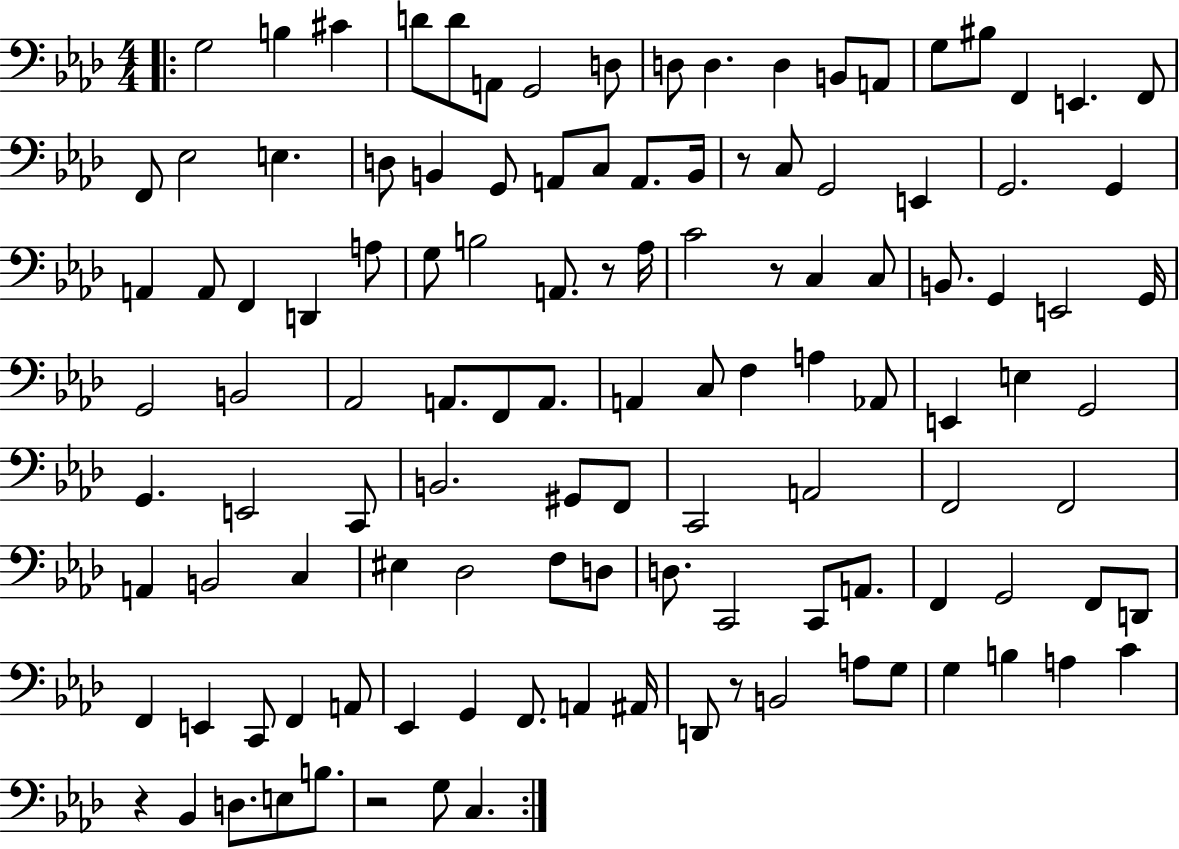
X:1
T:
M:4/4
L:1/8
K:Ab clef=bass
|: G,4 =B,2 ^C2 | =D =D =A,, G,,4 =D, | =D, =D,3 =D,2 =B,, =A,, | G, ^B, F,,2 =E,,3 F,, |
F,, E,4 =E,3 | =D, =B,,2 G,, =A,, C, =A,,3/2 =B,,/2 | z C, G,,4 =E,,2 | G,,6 G,,2 |
=A,,2 =A,, F,,2 =D,,2 =A, | G, =B,4 =A,,3/2 z _A,/2 | C4 z C,2 C, | =B,,3/2 G,,2 =E,,4 G,,/2 |
G,,4 =B,,4 | A,,4 =A,,3/2 F,, =A,,3/2 | =A,,2 C, F,2 =A,2 _A,, | =E,,2 =E,2 G,,4 |
G,,3 =E,,4 C,, | =B,,6 ^G,, F,, | C,,4 =A,,4 | F,,4 F,,4 |
=A,,2 =B,,4 C,2 | ^E,2 D,4 F, =D, | =D,3/2 C,,4 C,, =A,,3/2 | F,,2 G,,4 F,, =D,, |
F,,2 =E,,2 C,, F,,2 =A,, | E,,2 G,,2 F,,3/2 =A,,2 ^A,,/2 | =D,, z =B,,4 =A, G, | G,2 =B,2 =A,2 C2 |
z2 B,,2 =D,3/2 =E, =B,3/2 | z4 G, C,3 :|